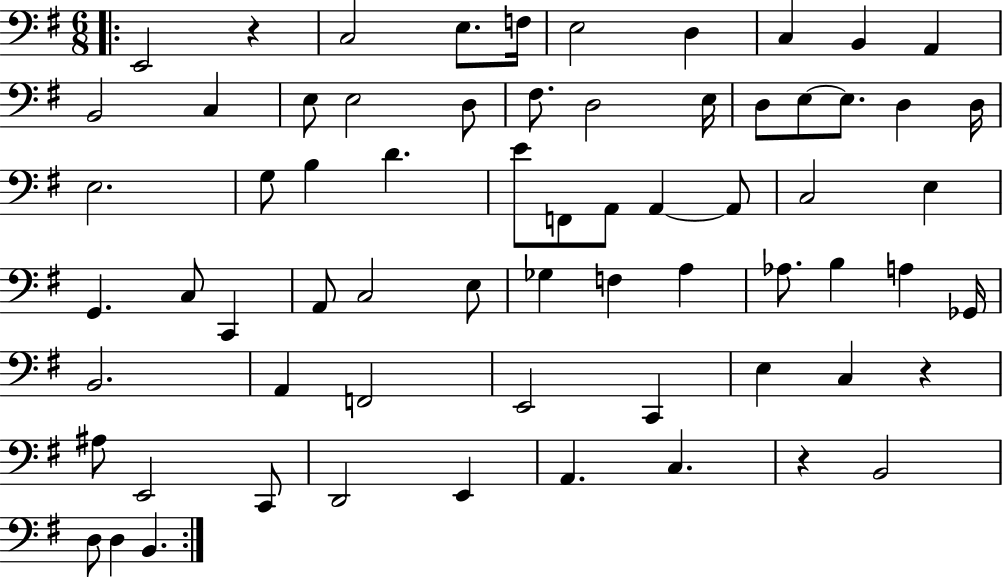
E2/h R/q C3/h E3/e. F3/s E3/h D3/q C3/q B2/q A2/q B2/h C3/q E3/e E3/h D3/e F#3/e. D3/h E3/s D3/e E3/e E3/e. D3/q D3/s E3/h. G3/e B3/q D4/q. E4/e F2/e A2/e A2/q A2/e C3/h E3/q G2/q. C3/e C2/q A2/e C3/h E3/e Gb3/q F3/q A3/q Ab3/e. B3/q A3/q Gb2/s B2/h. A2/q F2/h E2/h C2/q E3/q C3/q R/q A#3/e E2/h C2/e D2/h E2/q A2/q. C3/q. R/q B2/h D3/e D3/q B2/q.